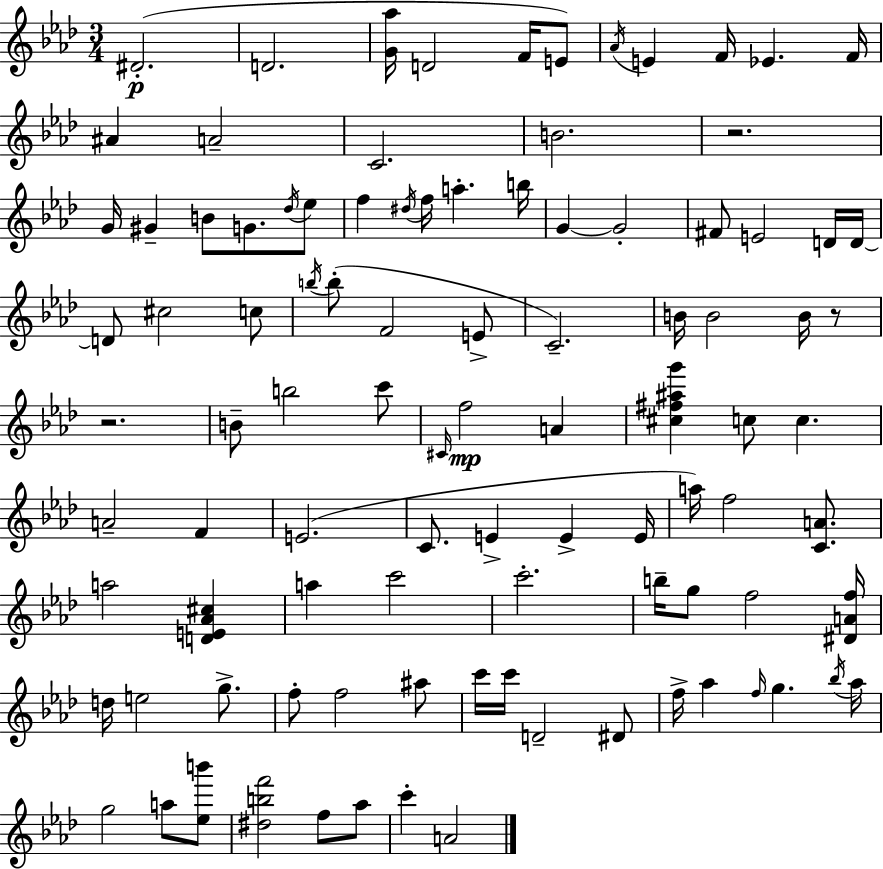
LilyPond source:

{
  \clef treble
  \numericTimeSignature
  \time 3/4
  \key f \minor
  dis'2.-.(\p | d'2. | <g' aes''>16 d'2 f'16 e'8) | \acciaccatura { aes'16 } e'4 f'16 ees'4. f'16 | \break ais'4 a'2-- | c'2. | b'2. | r2. | \break g'16 gis'4-- b'8 g'8. \acciaccatura { des''16 } ees''8 | f''4 \acciaccatura { dis''16 } f''16 a''4.-. b''16 | g'4~ g'2-. | fis'8 e'2 d'16 d'16~ | \break d'8 cis''2 c''8 | \acciaccatura { b''16 } b''8-.( f'2 e'8-> | c'2.--) | b'16 b'2 b'16 r8 | \break r2. | b'8-- b''2 c'''8 | \grace { cis'16 }\mp f''2 a'4 | <cis'' fis'' ais'' g'''>4 c''8 c''4. | \break a'2-- f'4 | e'2.( | c'8. e'4-> e'4-> e'16 | a''16) f''2 <c' a'>8. | \break a''2 <d' e' aes' cis''>4 | a''4 c'''2 | c'''2.-. | b''16-- g''8 f''2 <dis' a' f''>16 | \break d''16 e''2 g''8.-> | f''8-. f''2 ais''8 | c'''16 c'''16 d'2-- dis'8 | f''16-> aes''4 \grace { f''16 } g''4. \acciaccatura { bes''16 } aes''16 | \break g''2 a''8 <ees'' b'''>8 | <dis'' b'' f'''>2 f''8 aes''8 | c'''4-. a'2 | \bar "|."
}